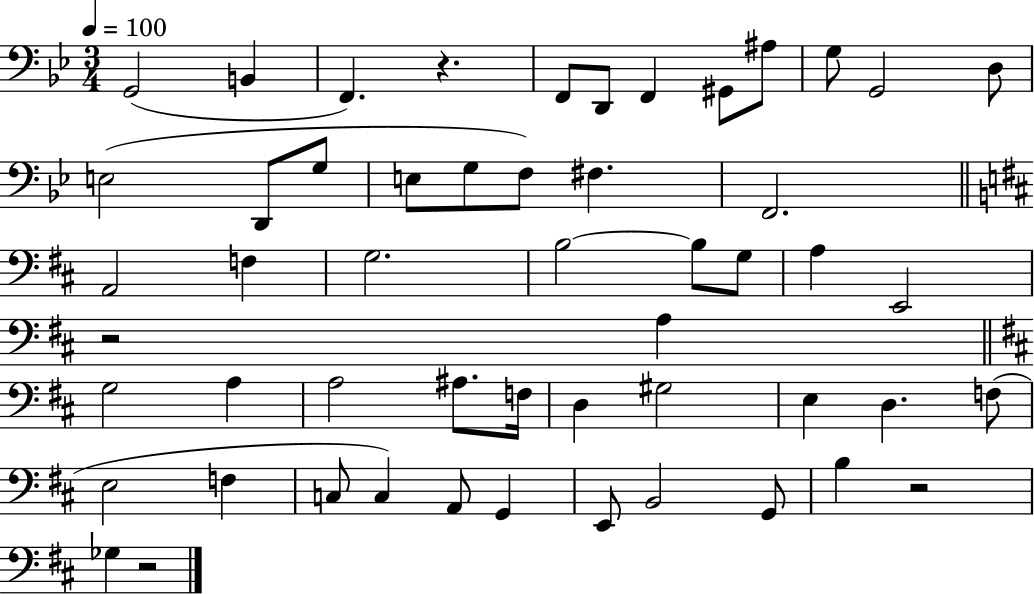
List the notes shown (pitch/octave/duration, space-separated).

G2/h B2/q F2/q. R/q. F2/e D2/e F2/q G#2/e A#3/e G3/e G2/h D3/e E3/h D2/e G3/e E3/e G3/e F3/e F#3/q. F2/h. A2/h F3/q G3/h. B3/h B3/e G3/e A3/q E2/h R/h A3/q G3/h A3/q A3/h A#3/e. F3/s D3/q G#3/h E3/q D3/q. F3/e E3/h F3/q C3/e C3/q A2/e G2/q E2/e B2/h G2/e B3/q R/h Gb3/q R/h